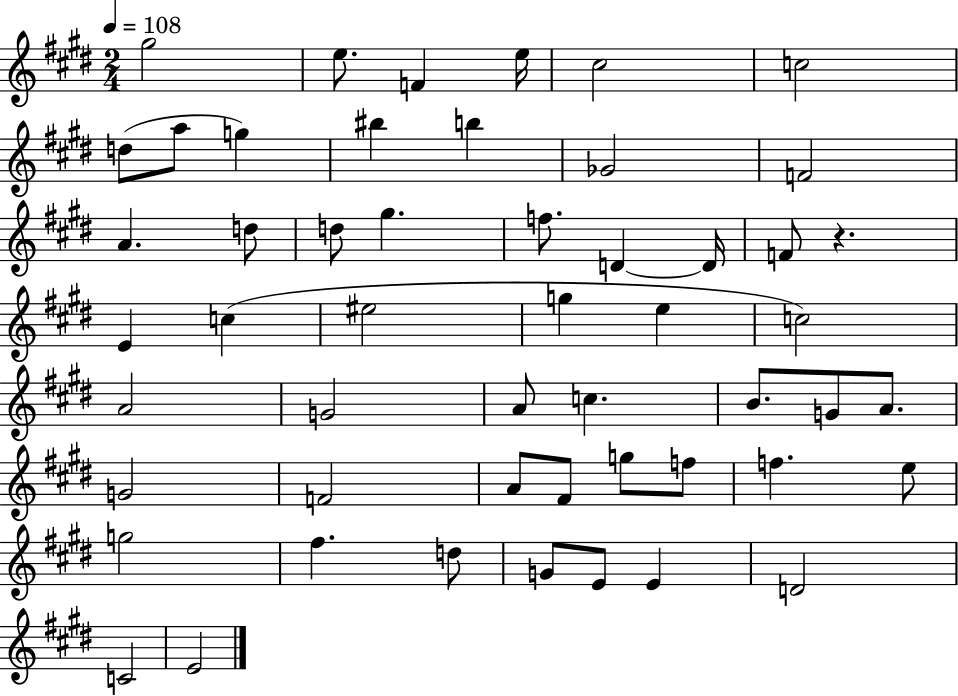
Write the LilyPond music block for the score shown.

{
  \clef treble
  \numericTimeSignature
  \time 2/4
  \key e \major
  \tempo 4 = 108
  gis''2 | e''8. f'4 e''16 | cis''2 | c''2 | \break d''8( a''8 g''4) | bis''4 b''4 | ges'2 | f'2 | \break a'4. d''8 | d''8 gis''4. | f''8. d'4~ d'16 | f'8 r4. | \break e'4 c''4( | eis''2 | g''4 e''4 | c''2) | \break a'2 | g'2 | a'8 c''4. | b'8. g'8 a'8. | \break g'2 | f'2 | a'8 fis'8 g''8 f''8 | f''4. e''8 | \break g''2 | fis''4. d''8 | g'8 e'8 e'4 | d'2 | \break c'2 | e'2 | \bar "|."
}